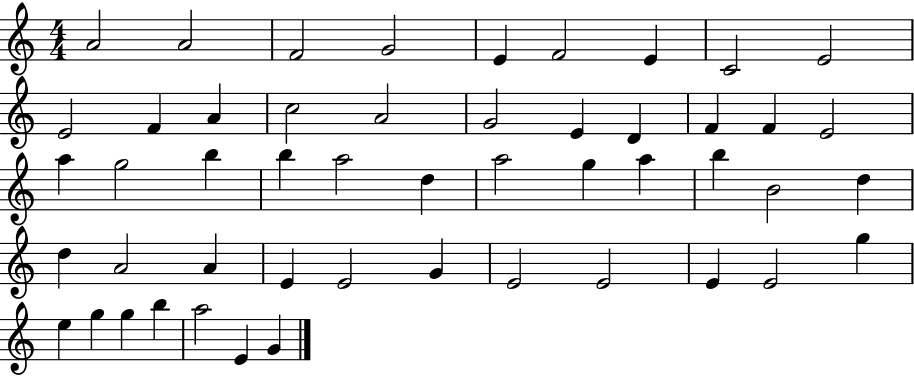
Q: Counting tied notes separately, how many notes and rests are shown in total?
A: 50